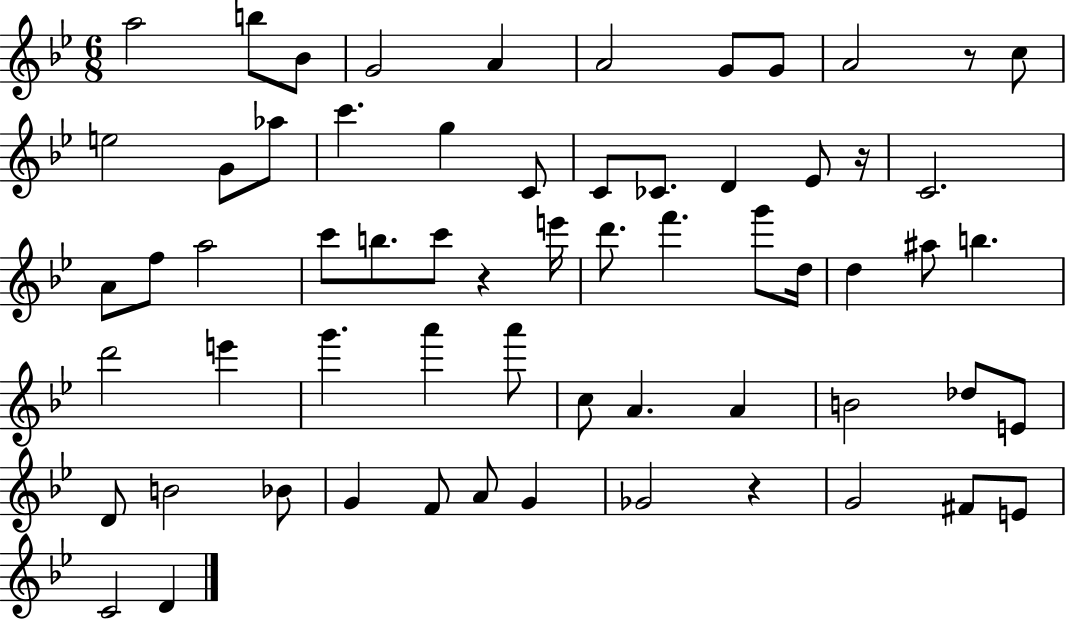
{
  \clef treble
  \numericTimeSignature
  \time 6/8
  \key bes \major
  a''2 b''8 bes'8 | g'2 a'4 | a'2 g'8 g'8 | a'2 r8 c''8 | \break e''2 g'8 aes''8 | c'''4. g''4 c'8 | c'8 ces'8. d'4 ees'8 r16 | c'2. | \break a'8 f''8 a''2 | c'''8 b''8. c'''8 r4 e'''16 | d'''8. f'''4. g'''8 d''16 | d''4 ais''8 b''4. | \break d'''2 e'''4 | g'''4. a'''4 a'''8 | c''8 a'4. a'4 | b'2 des''8 e'8 | \break d'8 b'2 bes'8 | g'4 f'8 a'8 g'4 | ges'2 r4 | g'2 fis'8 e'8 | \break c'2 d'4 | \bar "|."
}